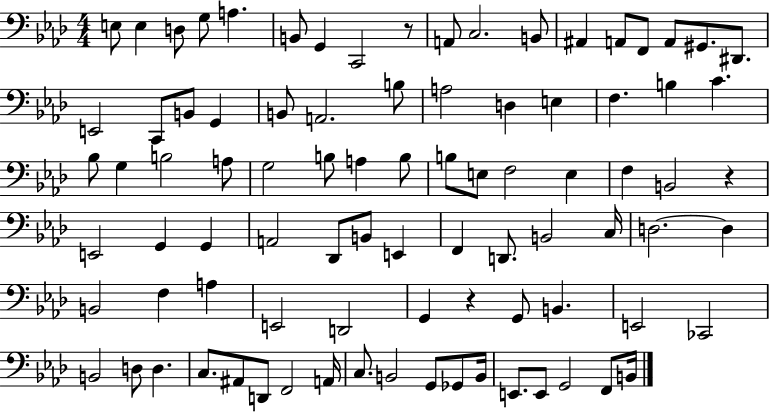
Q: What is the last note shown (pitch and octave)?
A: B2